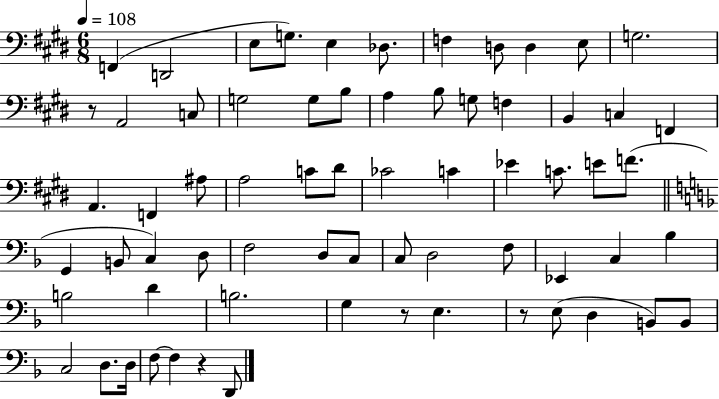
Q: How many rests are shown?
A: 4